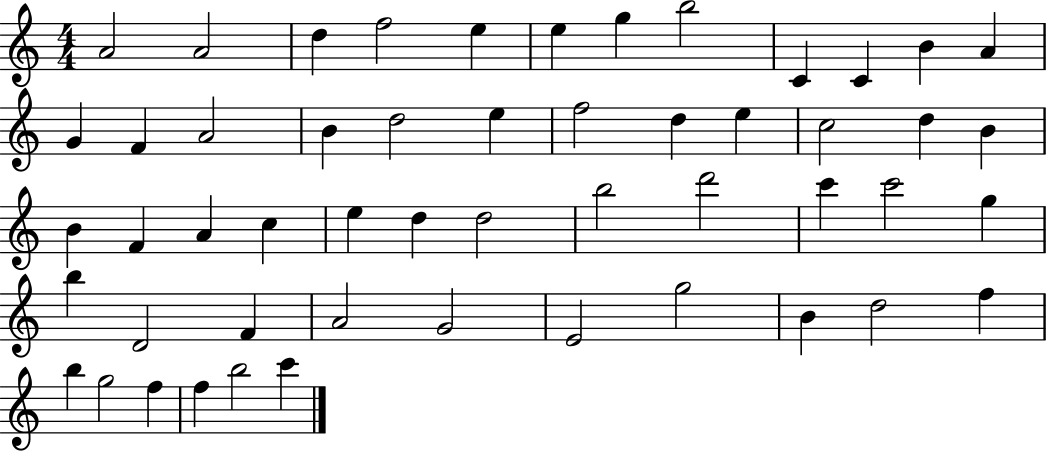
{
  \clef treble
  \numericTimeSignature
  \time 4/4
  \key c \major
  a'2 a'2 | d''4 f''2 e''4 | e''4 g''4 b''2 | c'4 c'4 b'4 a'4 | \break g'4 f'4 a'2 | b'4 d''2 e''4 | f''2 d''4 e''4 | c''2 d''4 b'4 | \break b'4 f'4 a'4 c''4 | e''4 d''4 d''2 | b''2 d'''2 | c'''4 c'''2 g''4 | \break b''4 d'2 f'4 | a'2 g'2 | e'2 g''2 | b'4 d''2 f''4 | \break b''4 g''2 f''4 | f''4 b''2 c'''4 | \bar "|."
}